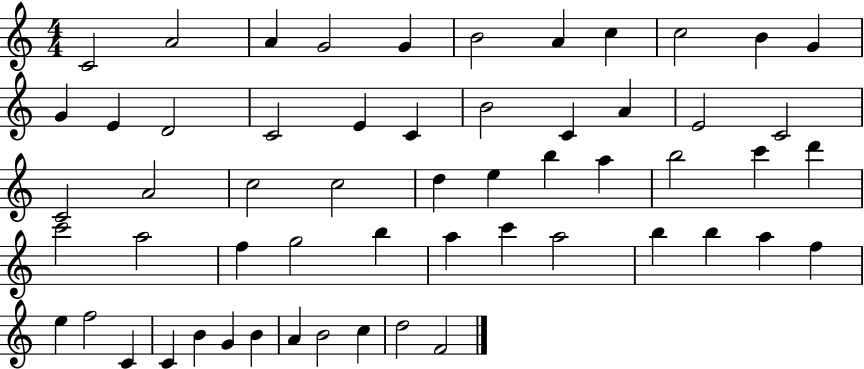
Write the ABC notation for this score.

X:1
T:
M:4/4
L:1/8
K:C
C4 A4 | A2 G4 G2 | B4 A2 c2 | c4 B2 G2 |
G2 E2 D4 | C4 E2 C2 | B4 C2 A2 | E4 C4 |
C4 A4 | c4 c4 | d2 e2 b2 a2 | b4 c'2 d'2 |
c'4 a4 | f2 g4 b2 | a2 c'2 a4 | b2 b2 a2 f2 |
e2 f4 C2 | C2 B2 G2 B2 | A2 B4 c2 | d4 F4 |]